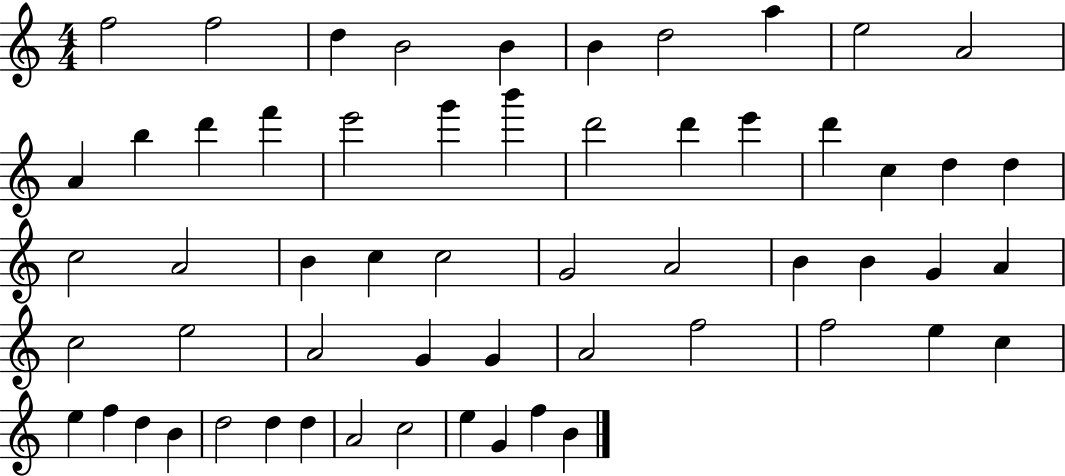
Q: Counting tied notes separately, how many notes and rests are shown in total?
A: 58